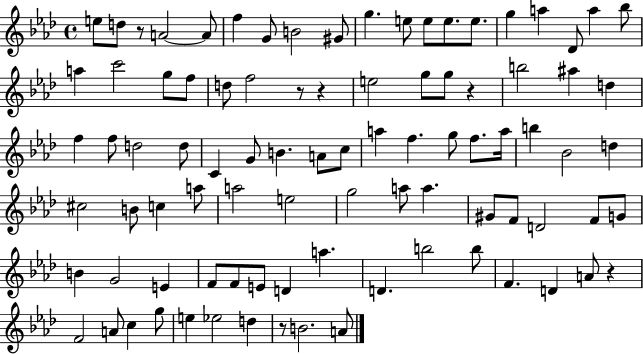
X:1
T:
M:C
L:1/8
K:Ab
=e =d z =A4- =A | f2 G =B4 ^G | g3 =e =e =e3/2 =e3/2 | g2 =a2 D =a2 b |
=a2 c'4 g f | =d f4 z z2 | =e4 g g z2 | =b4 ^a2 =d2 |
f2 f =d4 =d | C2 G =B3 =A c | =a2 f3 g f3/2 =a/2 | =b2 _B4 =d2 |
^c4 =B =c2 =a | =a4 =e4 | g4 =a =a3 | ^G F =D4 F =G |
=B2 G4 =E2 | F F =E =D2 =a3 | =D3 =b4 =b | F3 =D2 =A z2 |
F4 =A c2 g | =e2 _e4 =d2 | z =B6 =A |]